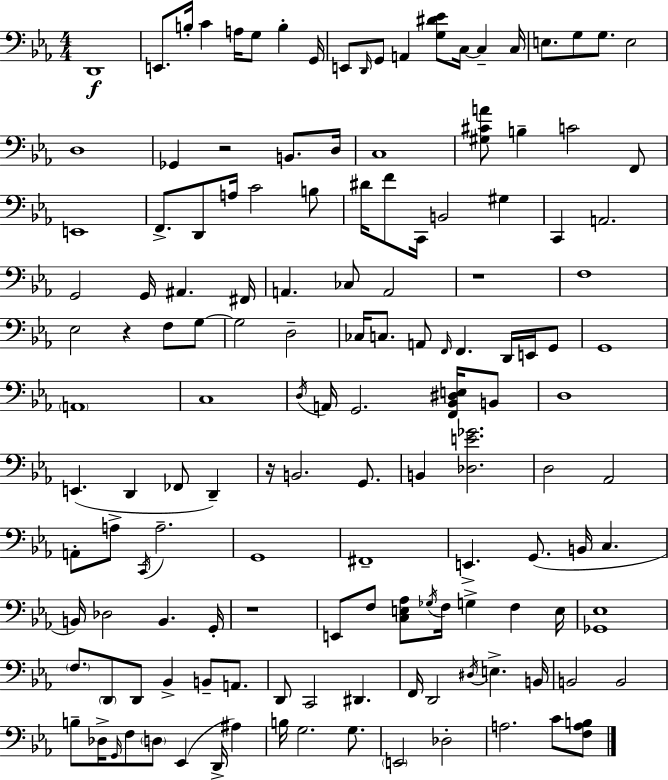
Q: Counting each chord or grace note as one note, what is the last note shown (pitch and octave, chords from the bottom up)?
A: [F3,A3,B3]